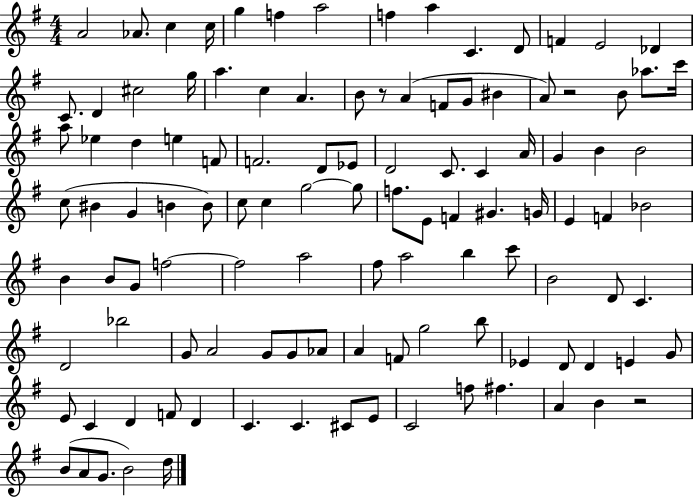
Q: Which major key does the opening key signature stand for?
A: G major